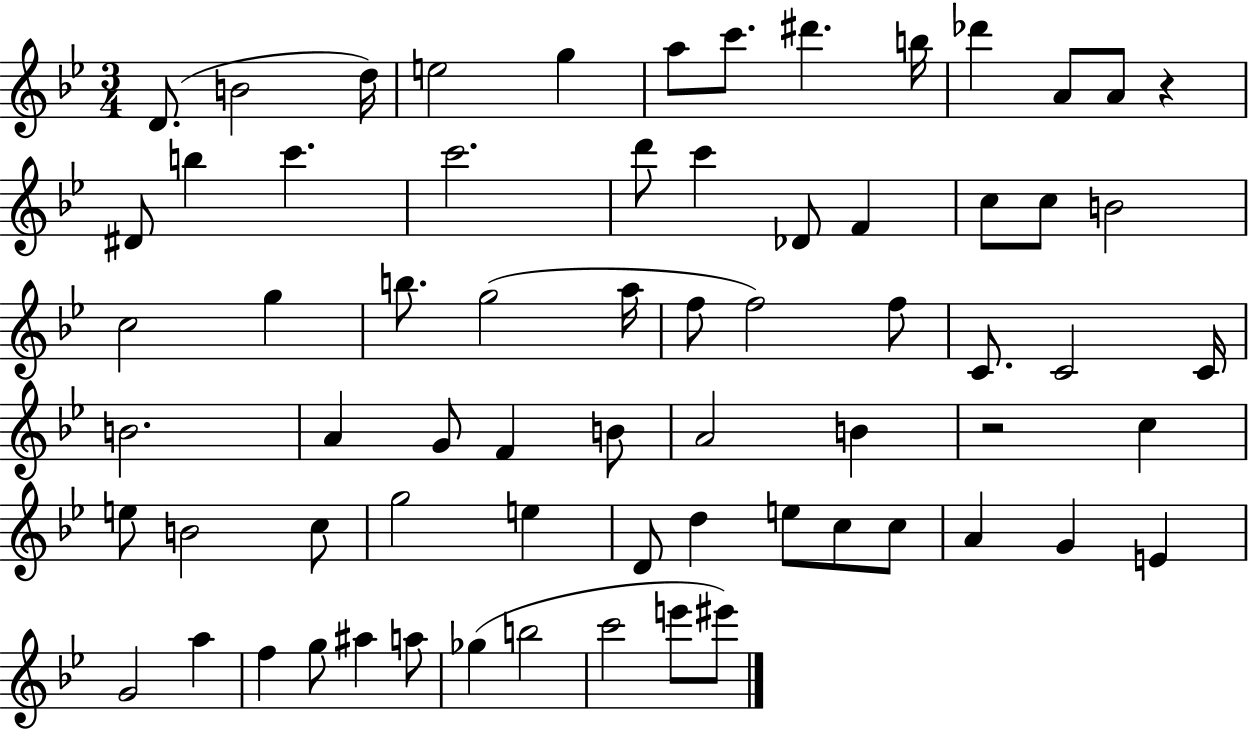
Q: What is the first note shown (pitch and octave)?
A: D4